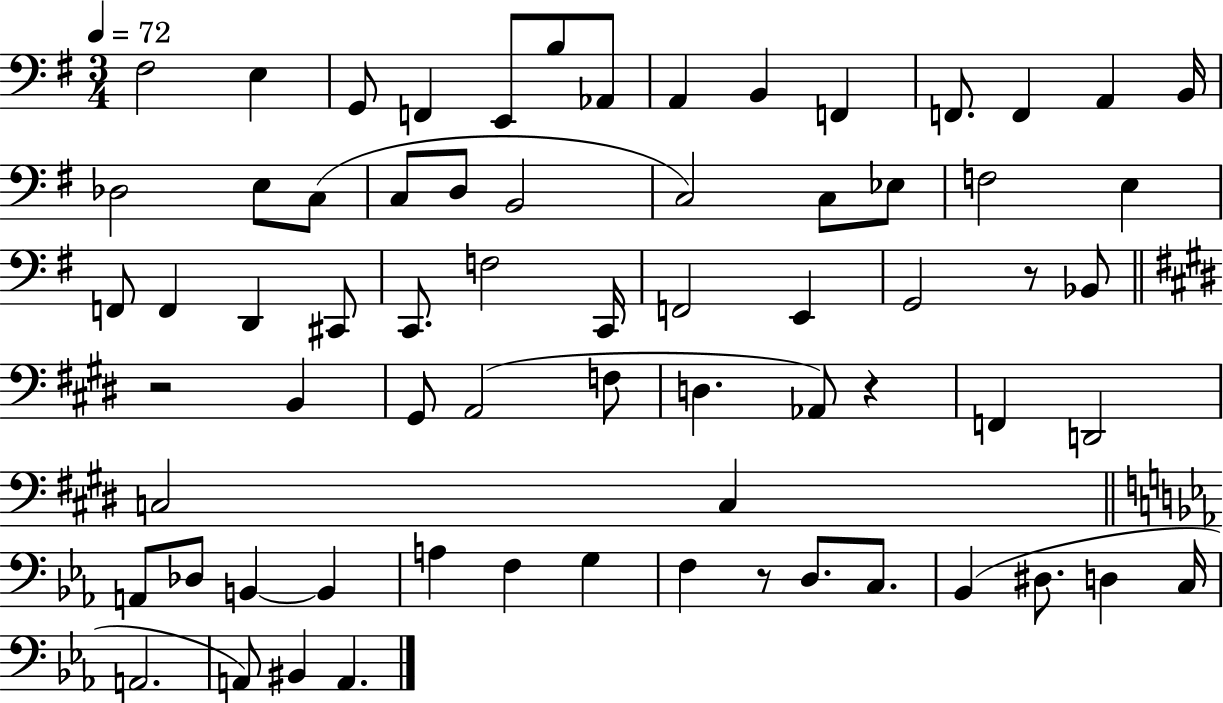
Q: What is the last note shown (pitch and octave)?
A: A2